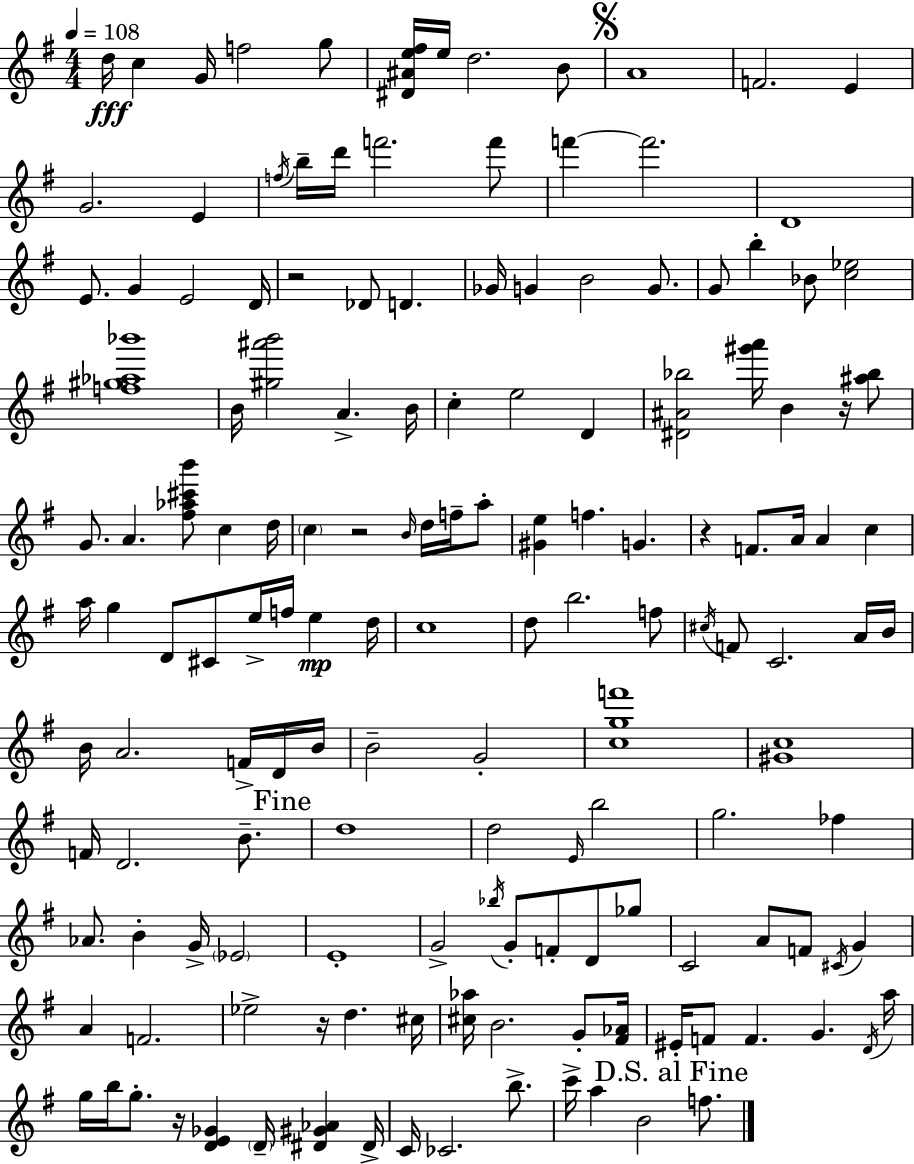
X:1
T:
M:4/4
L:1/8
Q:1/4=108
K:G
!fff!d/2 c2 G/2 =f4 g | [^D^Aef]/2 e/2 =d6 B !segno!| A8 | =F6 E2 |
G6 E2 | {/=f/2} !tenuto!b/2 d'/2 =f'6 =f' | =f'2- =f'6 | D8 |
E3/2 G2 E4 D/2 | z4 _D =D3 | _G/2 =G2 B4 =G3/2 | G .b2 _B [c_e]4 |
[=f^g_a_b']8 | B/2 [^g^a'b']4 !accent!=A3 B/2 | .c2 e4 D2 | [^D^A_b]4 [^g'=a']/2 =B2 z/2 [^a_b] |
G3/2 A3 [f_a^c'b'] =c2 d/2 | c2 z4 {B/2} d/2 !tenuto!=f/2 .a | [^Ge]2 =f3 =G3 | z2 =F3/2 A/2 A2 c2 |
a/2 g2 D ^C !accent!e/2 =f/2 !mp!e2 d/2 | c8 | d b6 =f | {/^c/2} =F =C6 A/2 B/2 |
B/2 A6 !accent!=F/2 D/2 B/2 | !tenuto!B4 .G4 | [cg=f']8 | [^Gc]8 |
=F/2 D6 !tenuto!B3/2 "^Fine"| d8 | d4 {E/2} b4 | g6 _f2 |
_A3/2 .B2 !accent!G/2 _E4 | .E8 | !accent!G4 {/_b/2} .G .=F D _g | C4 A =F {/^C/2} G2 |
A2 =F6 | !accent!_e4 z/2 d3 ^c/2 | [^c_a]/2 B6 .G [F_A]/2 | .^E/2 =F =F3 G3 {/D/2} a/2 |
g/2 b/2 .g3/2 z/2 [DE_G]2 !tenuto!D/2 [^D^G_A]2 !accent!^D/2 | C/2 _C6 !accent!b3/2 | !accent!c'/2 a2 B4 =f3/2 "^D.S. al Fine"|]